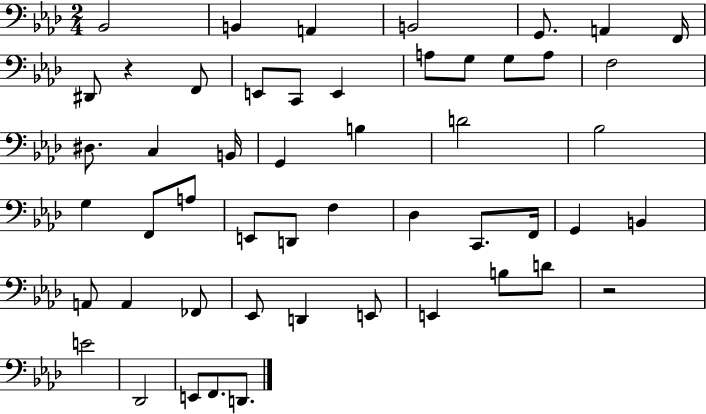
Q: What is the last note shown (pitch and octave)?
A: D2